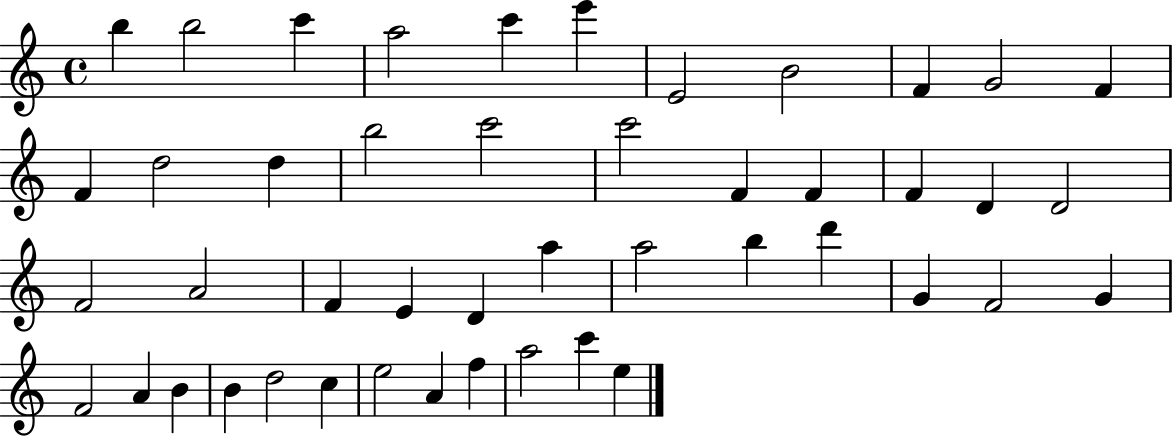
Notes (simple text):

B5/q B5/h C6/q A5/h C6/q E6/q E4/h B4/h F4/q G4/h F4/q F4/q D5/h D5/q B5/h C6/h C6/h F4/q F4/q F4/q D4/q D4/h F4/h A4/h F4/q E4/q D4/q A5/q A5/h B5/q D6/q G4/q F4/h G4/q F4/h A4/q B4/q B4/q D5/h C5/q E5/h A4/q F5/q A5/h C6/q E5/q